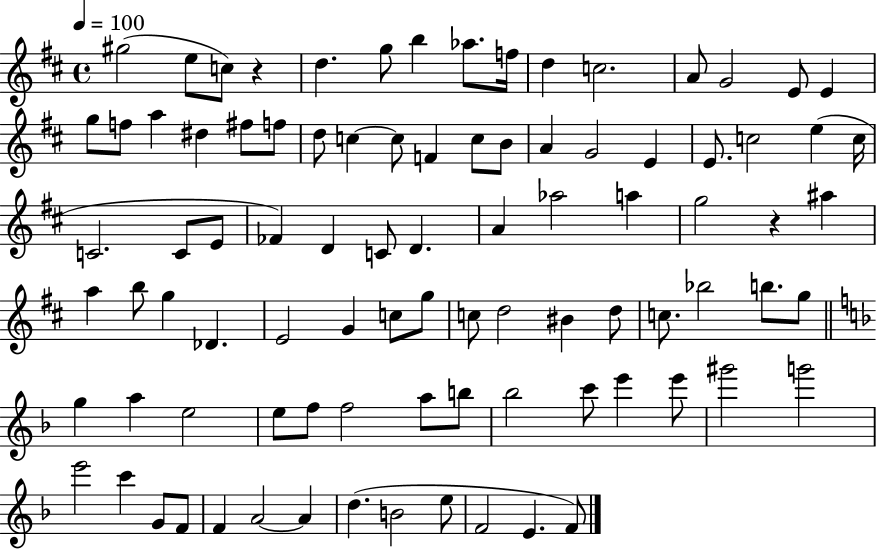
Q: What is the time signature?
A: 4/4